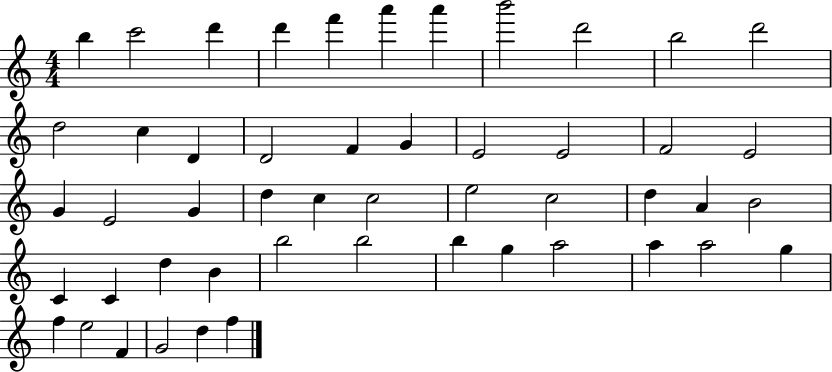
{
  \clef treble
  \numericTimeSignature
  \time 4/4
  \key c \major
  b''4 c'''2 d'''4 | d'''4 f'''4 a'''4 a'''4 | b'''2 d'''2 | b''2 d'''2 | \break d''2 c''4 d'4 | d'2 f'4 g'4 | e'2 e'2 | f'2 e'2 | \break g'4 e'2 g'4 | d''4 c''4 c''2 | e''2 c''2 | d''4 a'4 b'2 | \break c'4 c'4 d''4 b'4 | b''2 b''2 | b''4 g''4 a''2 | a''4 a''2 g''4 | \break f''4 e''2 f'4 | g'2 d''4 f''4 | \bar "|."
}